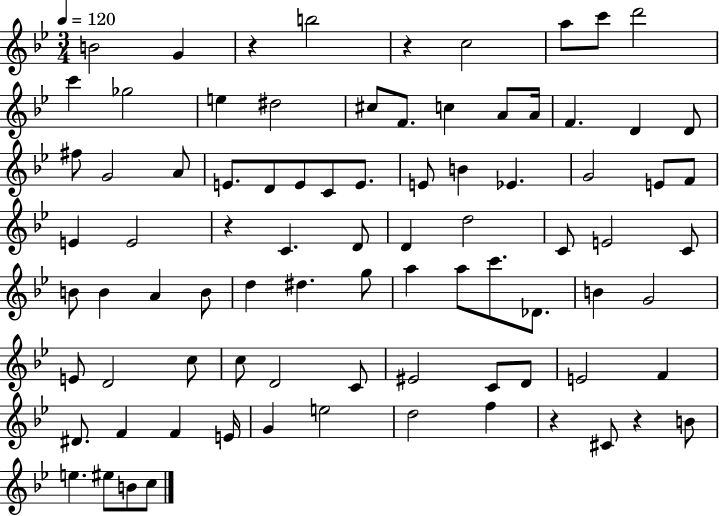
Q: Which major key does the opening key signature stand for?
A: Bb major